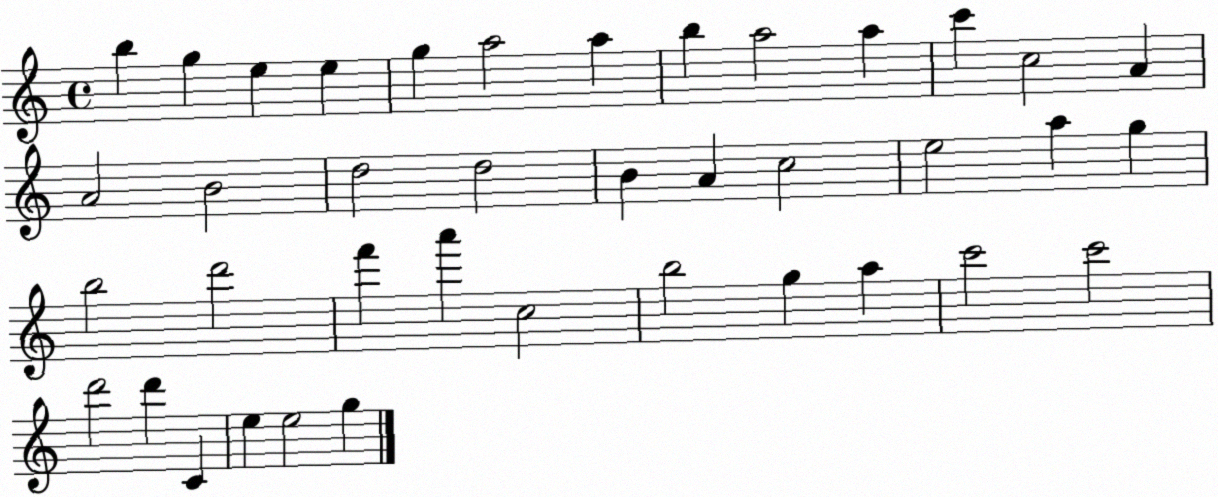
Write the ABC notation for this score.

X:1
T:
M:C
L:1/8
K:C
b2 g2 e2 e2 | g2 a4 a2 | b2 a4 a2 | c'2 c4 A2 |
A4 B4 | d4 d4 | B2 A2 c4 | e4 a2 g2 |
b4 d'4 | f'2 a'2 c4 | b4 g2 a2 | c'4 c'4 |
d'4 d'2 C2 | e2 e4 g2 |]